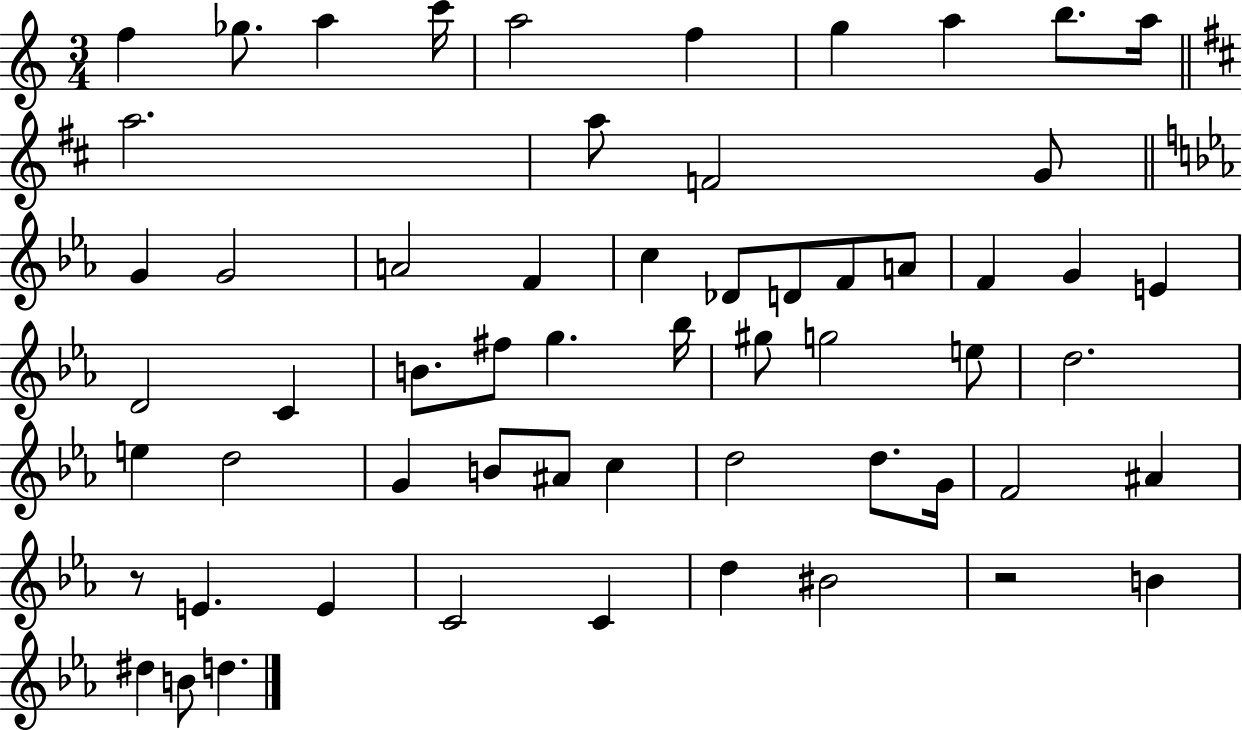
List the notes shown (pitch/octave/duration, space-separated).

F5/q Gb5/e. A5/q C6/s A5/h F5/q G5/q A5/q B5/e. A5/s A5/h. A5/e F4/h G4/e G4/q G4/h A4/h F4/q C5/q Db4/e D4/e F4/e A4/e F4/q G4/q E4/q D4/h C4/q B4/e. F#5/e G5/q. Bb5/s G#5/e G5/h E5/e D5/h. E5/q D5/h G4/q B4/e A#4/e C5/q D5/h D5/e. G4/s F4/h A#4/q R/e E4/q. E4/q C4/h C4/q D5/q B#4/h R/h B4/q D#5/q B4/e D5/q.